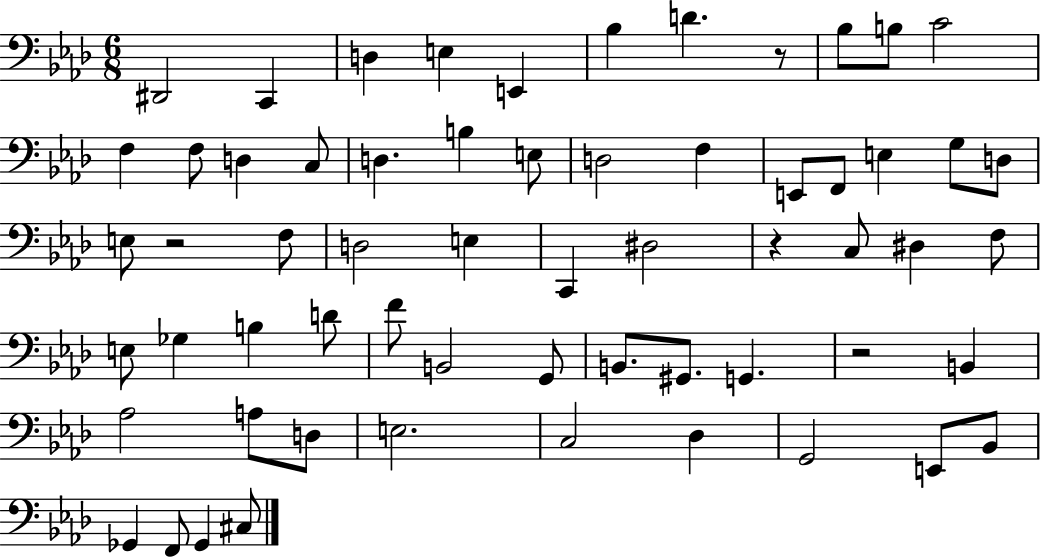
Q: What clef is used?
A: bass